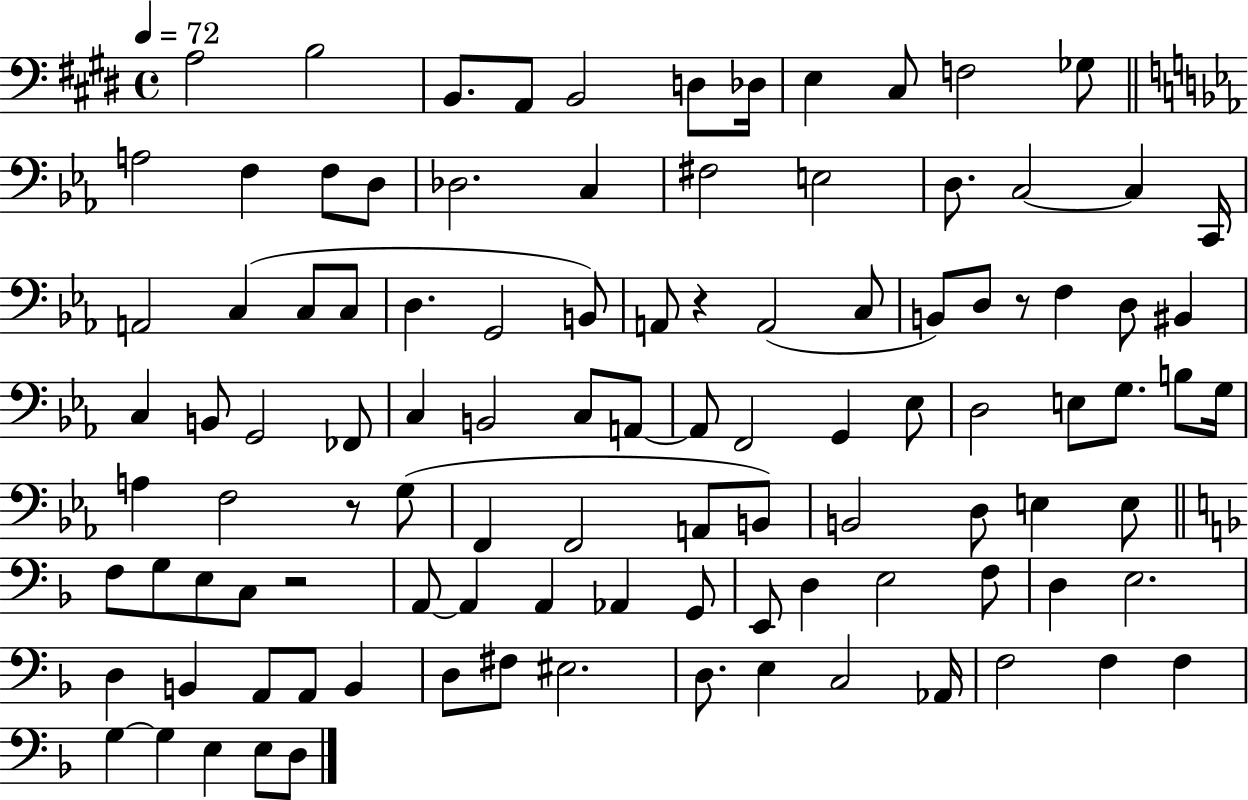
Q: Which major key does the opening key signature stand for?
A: E major